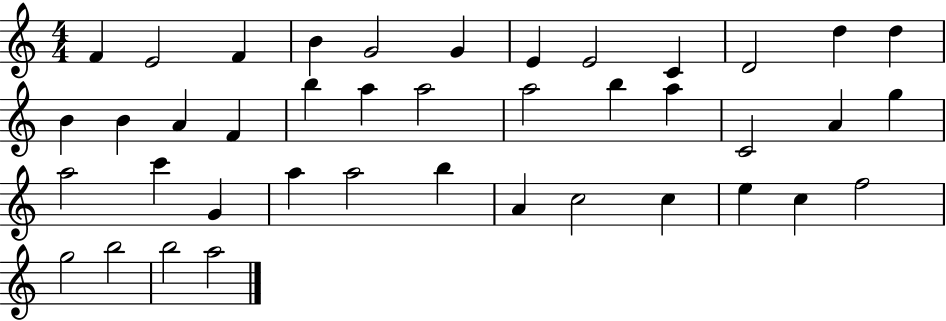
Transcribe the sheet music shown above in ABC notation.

X:1
T:
M:4/4
L:1/8
K:C
F2 E4 F2 | B2 G4 G2 | E2 E4 C2 | D4 d2 d2 |
B2 B2 A2 F2 | b2 a2 a4 | a4 b2 a2 | C4 A2 g2 |
a4 c'2 G2 | a2 a4 b2 | A2 c4 c2 | e2 c2 f4 |
g4 b4 | b4 a4 |]